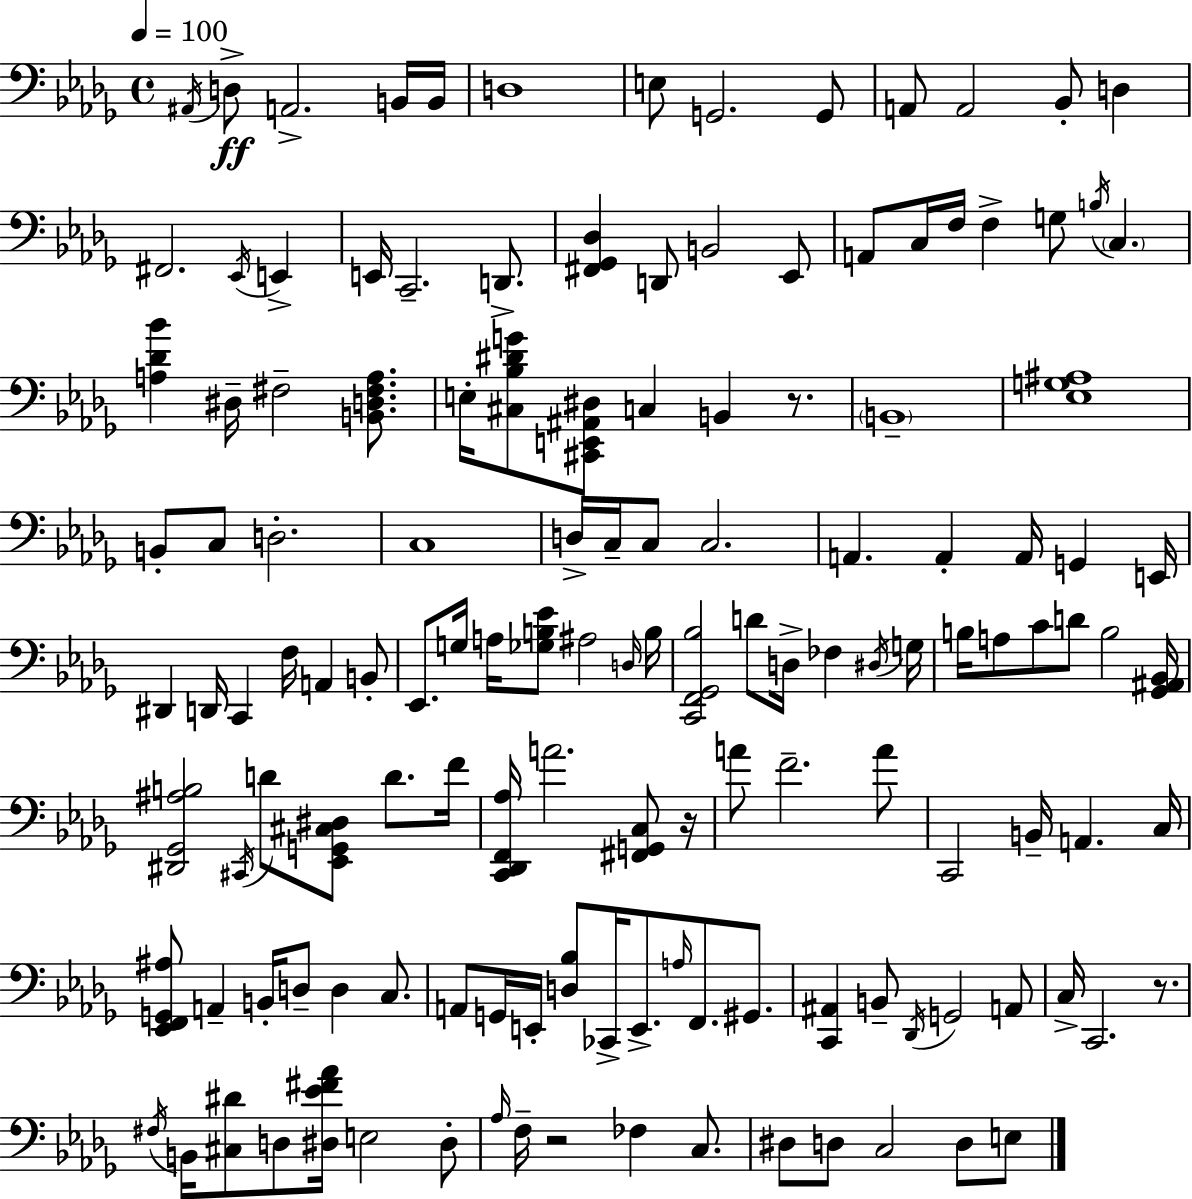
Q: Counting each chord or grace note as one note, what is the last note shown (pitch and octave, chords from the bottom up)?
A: E3